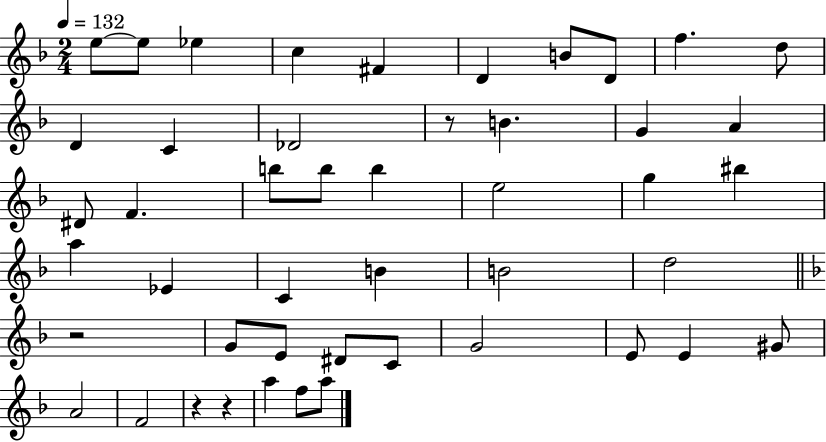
X:1
T:
M:2/4
L:1/8
Q:1/4=132
K:F
e- e _e2 | c2 ^F2 | D2 =B D | f3 d |
D2 C2 | _D4 | z =B3 | G2 A2 |
^D F3 | =b =b =b2 | e4 | g2 ^b2 |
a2 _E2 | C2 =B2 | =B4 | d4 ||
K:Dm
z4 | G E ^D C | G4 | E E2 ^G |
A4 | F4 | z2 z2 | a2 f a |]